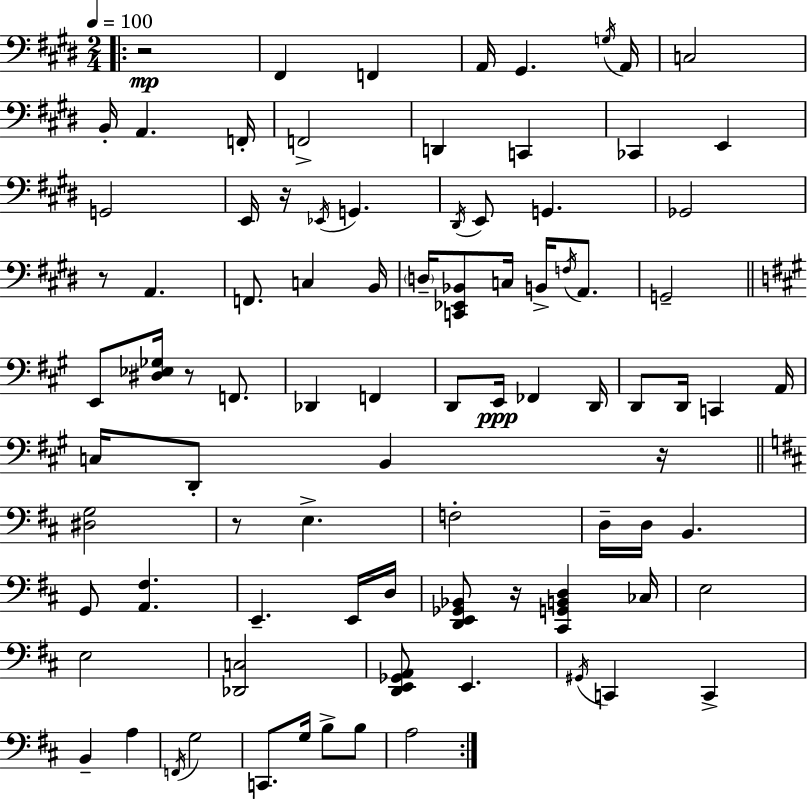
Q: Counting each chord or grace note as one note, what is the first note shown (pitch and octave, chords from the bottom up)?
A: F#2